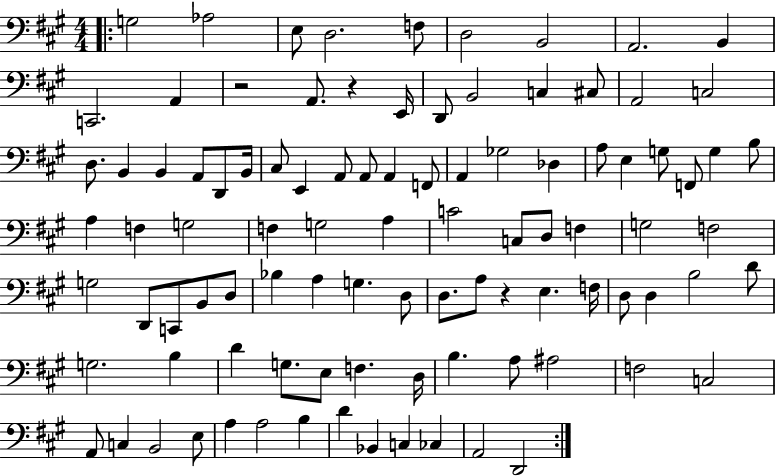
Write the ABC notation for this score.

X:1
T:
M:4/4
L:1/8
K:A clef=bass
|: =G,4 _A,4 | E, D,6 =F, | D,4 B,,4 | A,,6 B,,2 |
=C,,6 A,,2 | z4 A,,3/2 z2 E,,/2 | D,, B,,4 =C,2 ^C, | A,,4 =C,4 |
D,3/2 B,,2 B,,2 A,, D,, B,,/2 | C, E,,2 A,, A,, A,,2 =F,, | A,,2 _G,4 _D,2 | A, E,2 =G, =F,, =G,2 B, |
A,2 =F,2 =G,4 | =F,2 =G,4 A,2 | =C4 =C, D, =F,2 | =G,4 =F,4 |
=G,4 D,, =C,, B,, D, | _B,2 A,2 =G,3 D, | D,3/2 A, z2 E,3 =F,/2 | D, D,2 B,4 D |
=G,6 B,2 | D2 =G,3/2 E, =F,3 D,/2 | B,3 A, ^A,4 | =F,4 =C,4 |
A,, =C,2 B,,4 E, | A,2 A,4 B,2 | D2 _B,,2 =C,2 _C,2 | A,,4 D,,4 :|